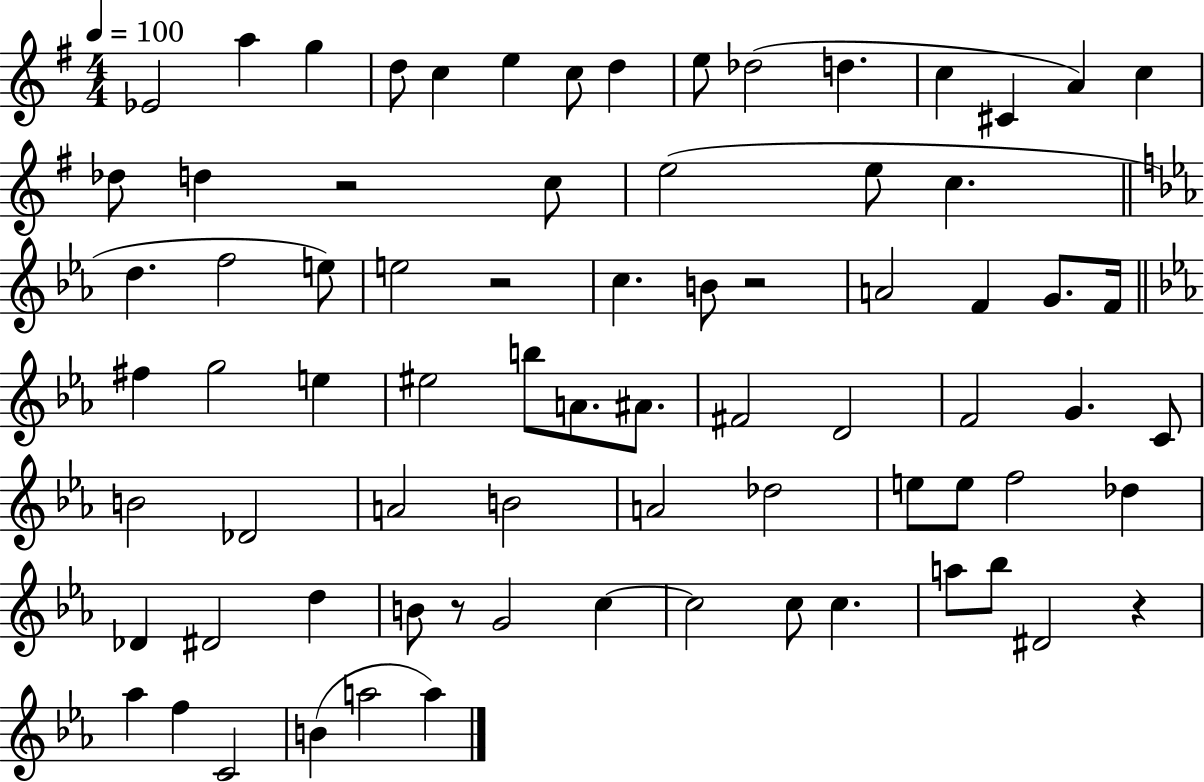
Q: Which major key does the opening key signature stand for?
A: G major